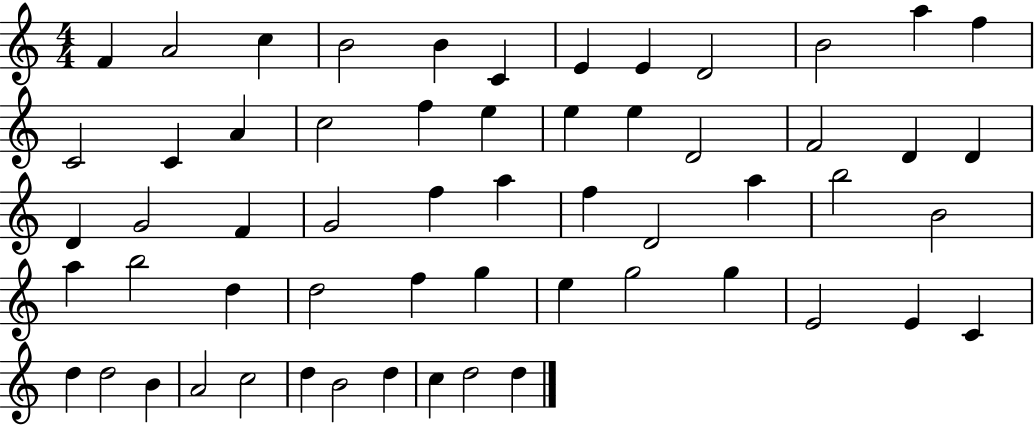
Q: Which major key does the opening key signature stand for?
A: C major